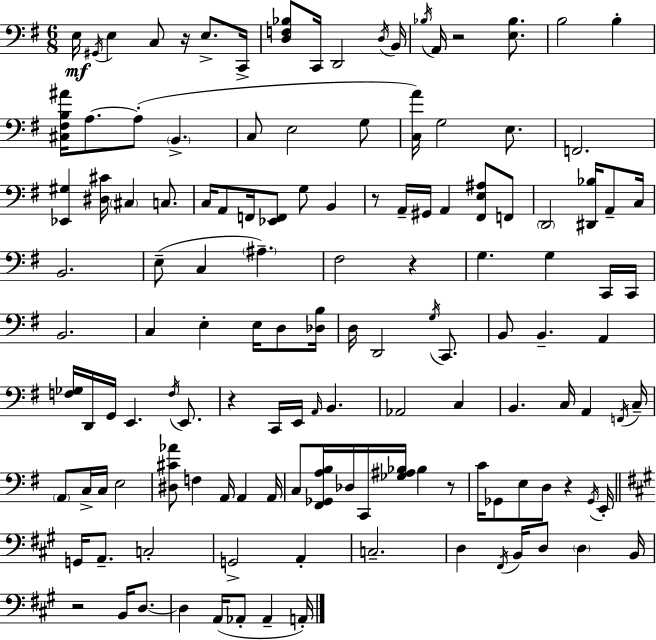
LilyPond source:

{
  \clef bass
  \numericTimeSignature
  \time 6/8
  \key g \major
  e16\mf \acciaccatura { gis,16 } e4 c8 r16 e8.-> c,16-> | <d f bes>8 c,16 d,2 \acciaccatura { d16 } b,16 | \acciaccatura { bes16 } a,16 r2 <e bes>8. | b2 b4-. | \break <cis fis b ais'>16 a8.~ a8-.( \parenthesize b,4.-> | c8 e2 g8 | <c a'>16) g2 e8. | f,2. | \break <ees, gis>4 <dis cis'>16 \parenthesize cis4 c8. | c16 a,8 f,16 <ees, f,>8 g8 b,4 | r8 a,16-- gis,16 a,4 <fis, e ais>8 f,8 | \parenthesize d,2 <dis, bes>16 a,8-- c16 | \break b,2. | e8--( c4 \parenthesize ais4.--) | fis2 r4 | g4. g4 c,16 c,16 | \break b,2. | c4 e4-. e16 d8 <des b>16 | d16 d,2 \acciaccatura { g16 } c,8. | b,8 b,4.-- a,4 | \break <f ges>16 d,16 g,16 e,4. \acciaccatura { f16 } e,8. | r4 c,16 e,16 \grace { a,16 } b,4. | aes,2 c4 | b,4. c16 a,4 \acciaccatura { f,16 } c16-- | \break \parenthesize a,8 c16-> c16 e2 | <dis cis' aes'>8 f4 a,16 a,4 a,16 | c8 <fis, ges, a b>16 des16 c,16 <ges ais bes>16 bes4 r8 | c'16 ges,8 e8 d8 r4 \acciaccatura { ges,16 } e,16-. | \break \bar "||" \break \key a \major g,16 a,8.-- c2-. | g,2-> a,4-. | c2.-- | d4 \acciaccatura { fis,16 } b,16 d8 \parenthesize d4 b,16 | \break r2 b,16 d8.~ | d4 a,16( aes,8-. aes,4-- a,16-.) | \bar "|."
}